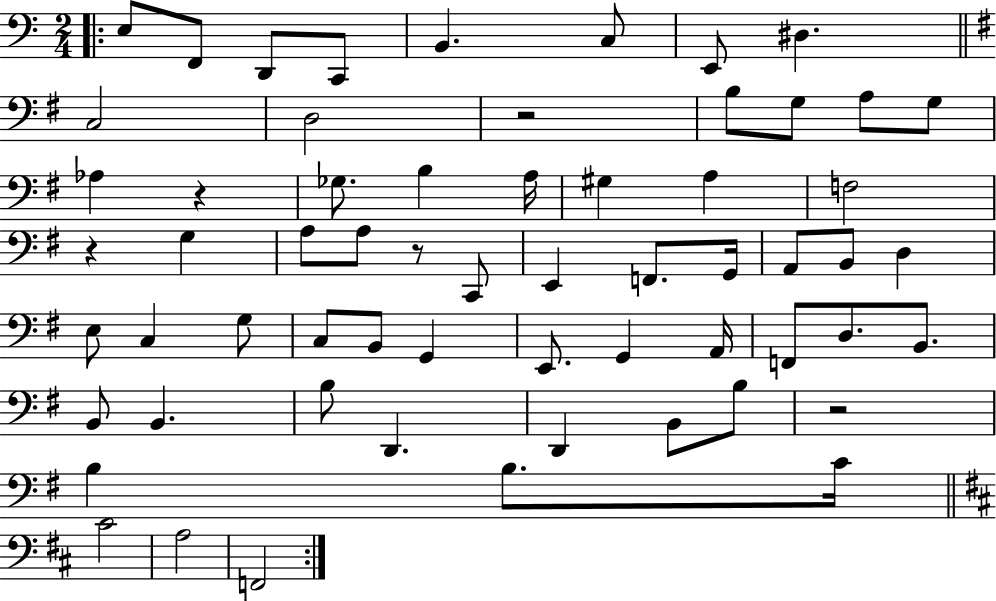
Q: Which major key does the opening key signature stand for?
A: C major